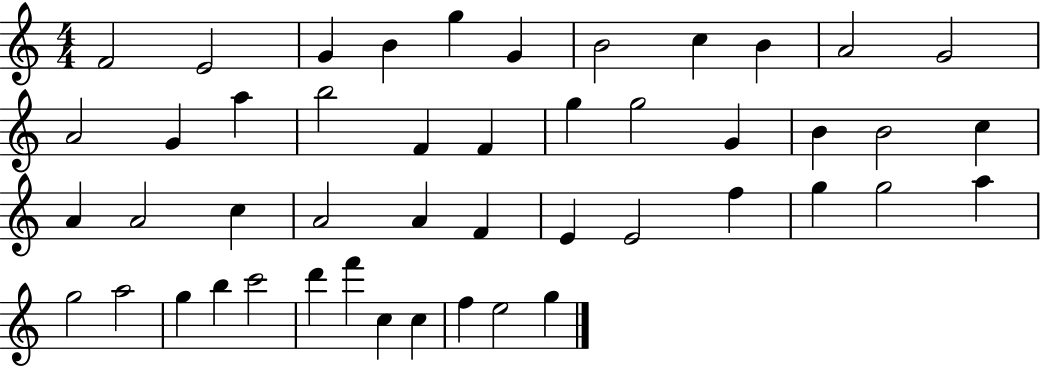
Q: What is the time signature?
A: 4/4